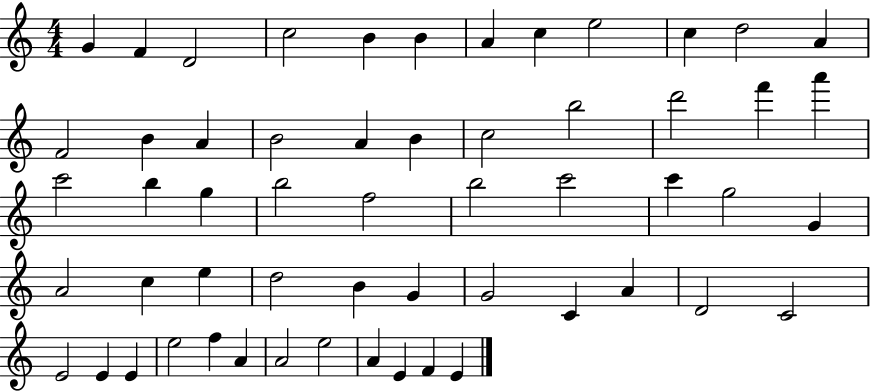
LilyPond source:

{
  \clef treble
  \numericTimeSignature
  \time 4/4
  \key c \major
  g'4 f'4 d'2 | c''2 b'4 b'4 | a'4 c''4 e''2 | c''4 d''2 a'4 | \break f'2 b'4 a'4 | b'2 a'4 b'4 | c''2 b''2 | d'''2 f'''4 a'''4 | \break c'''2 b''4 g''4 | b''2 f''2 | b''2 c'''2 | c'''4 g''2 g'4 | \break a'2 c''4 e''4 | d''2 b'4 g'4 | g'2 c'4 a'4 | d'2 c'2 | \break e'2 e'4 e'4 | e''2 f''4 a'4 | a'2 e''2 | a'4 e'4 f'4 e'4 | \break \bar "|."
}